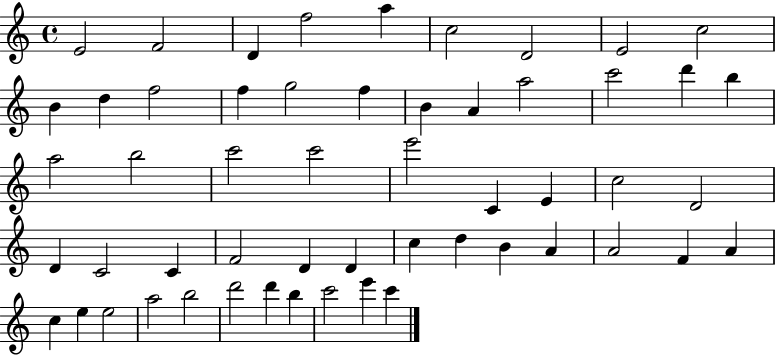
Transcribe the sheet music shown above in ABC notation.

X:1
T:
M:C
L:1/8
K:C
E4 F4 | D2 f4 a2 | c4 D4 | E4 c4 |
B2 d2 f4 | f2 g4 f2 | B2 A2 a4 | c'4 d'2 b2 |
a4 b4 | c'4 c'4 | e'4 C2 E2 | c4 D4 |
D2 C4 C2 | F4 D2 D2 | c2 d2 B2 A2 | A4 F2 A2 |
c2 e2 e4 | a4 b4 | d'4 d'2 b2 | c'4 e'2 c'2 |]